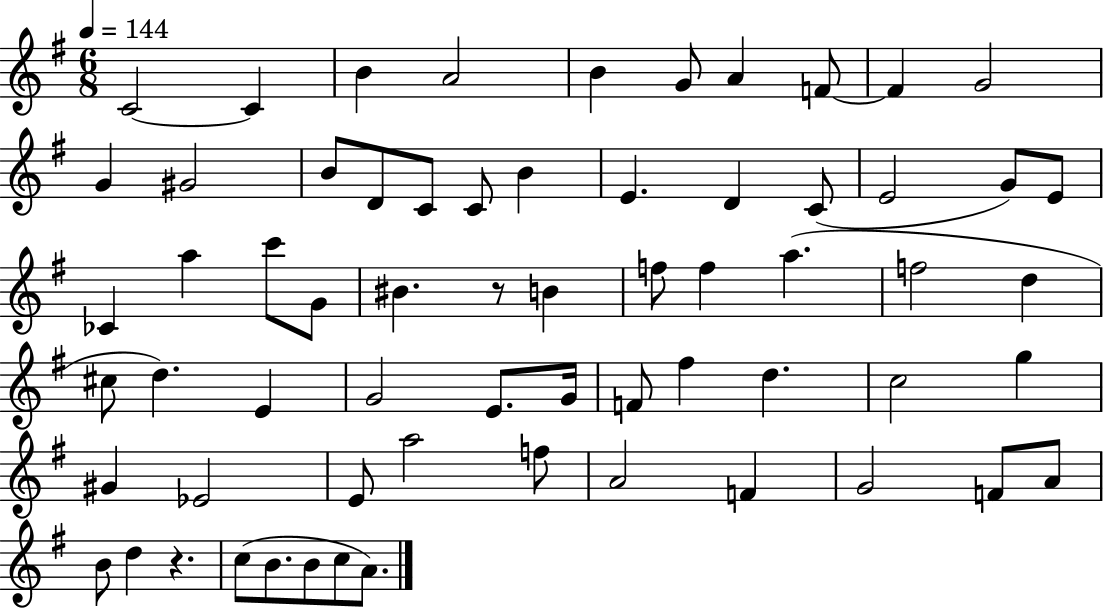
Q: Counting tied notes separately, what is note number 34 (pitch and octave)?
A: D5